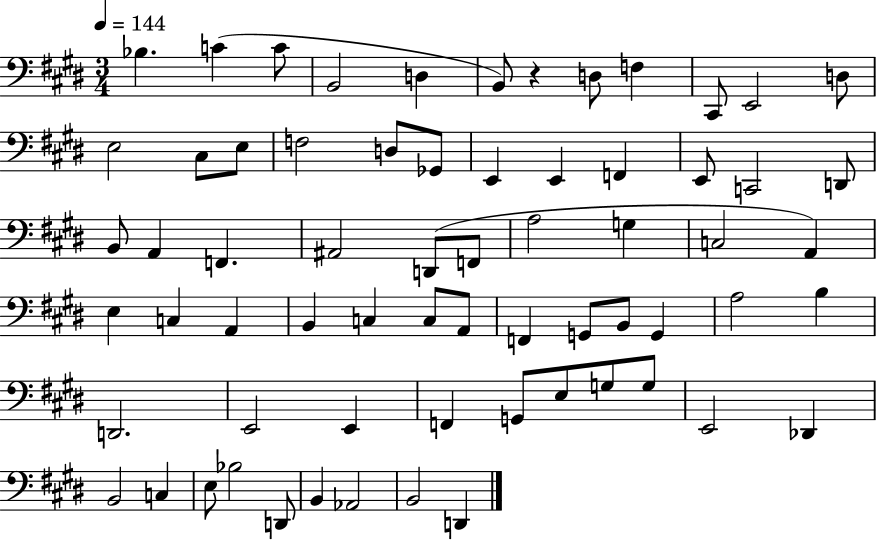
Bb3/q. C4/q C4/e B2/h D3/q B2/e R/q D3/e F3/q C#2/e E2/h D3/e E3/h C#3/e E3/e F3/h D3/e Gb2/e E2/q E2/q F2/q E2/e C2/h D2/e B2/e A2/q F2/q. A#2/h D2/e F2/e A3/h G3/q C3/h A2/q E3/q C3/q A2/q B2/q C3/q C3/e A2/e F2/q G2/e B2/e G2/q A3/h B3/q D2/h. E2/h E2/q F2/q G2/e E3/e G3/e G3/e E2/h Db2/q B2/h C3/q E3/e Bb3/h D2/e B2/q Ab2/h B2/h D2/q